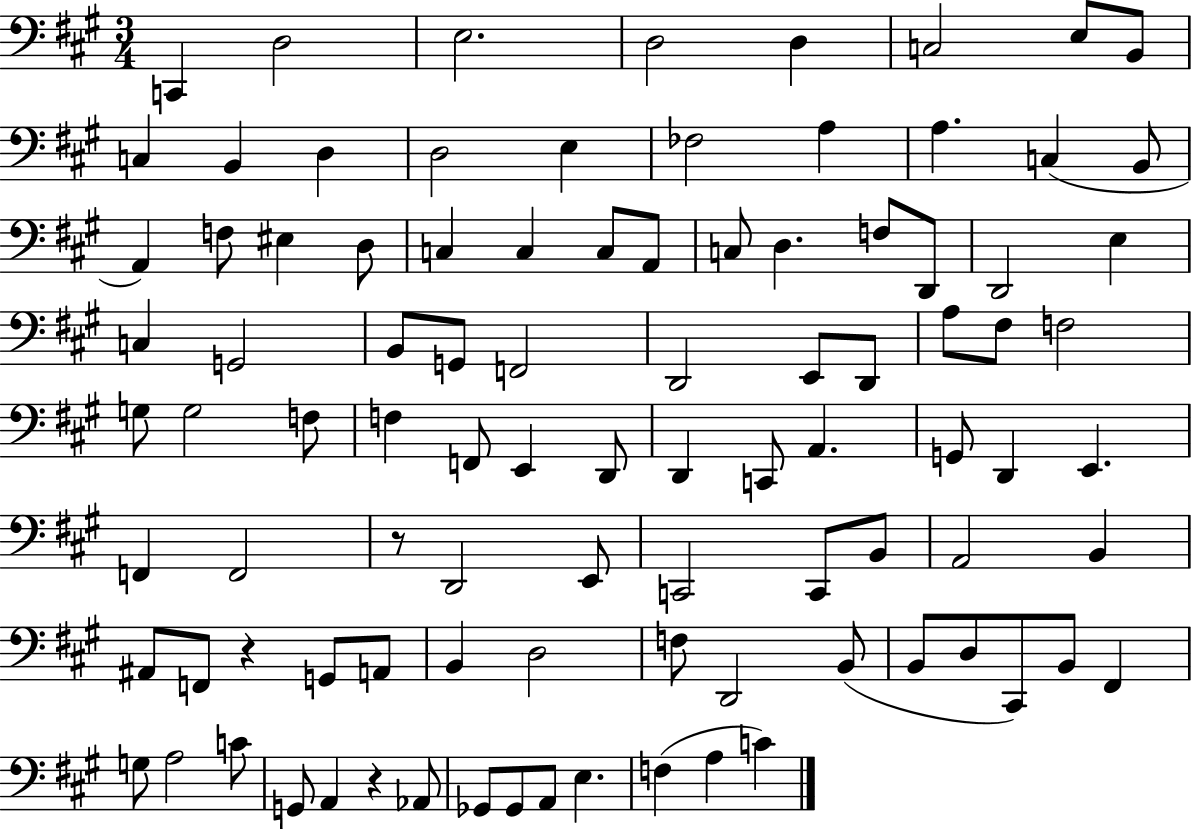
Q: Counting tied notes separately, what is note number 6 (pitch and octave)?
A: C3